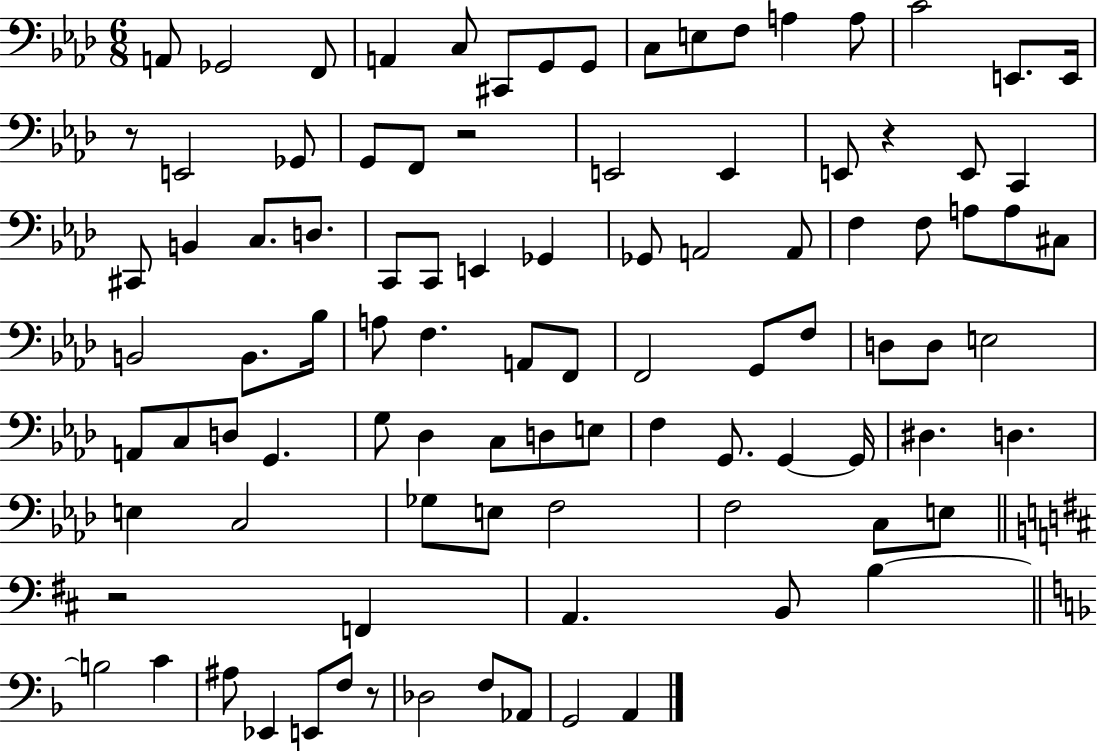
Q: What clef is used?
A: bass